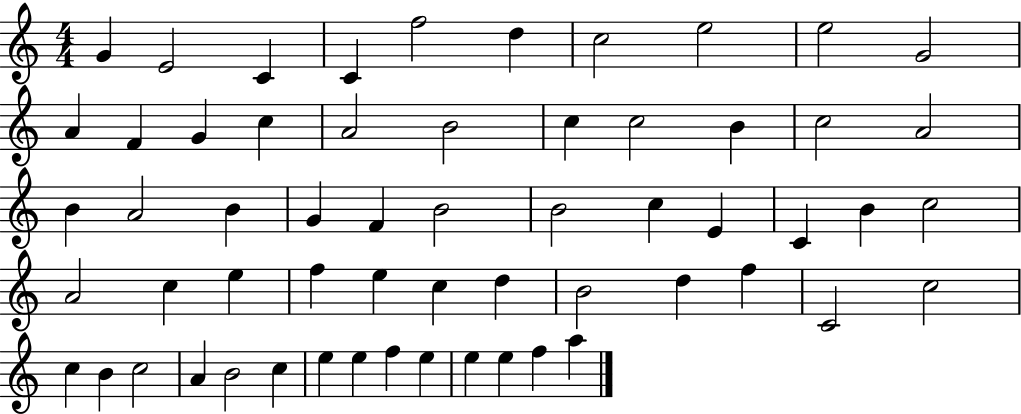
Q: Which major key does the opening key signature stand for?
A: C major